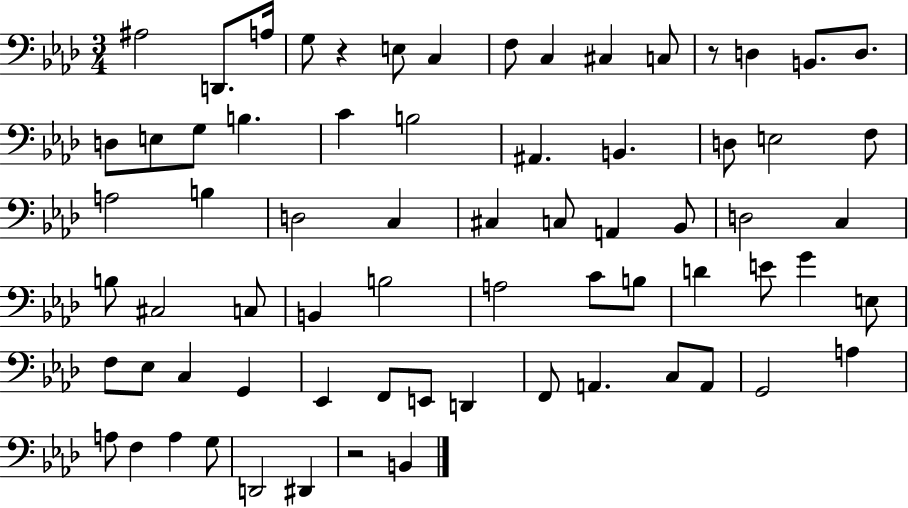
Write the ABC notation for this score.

X:1
T:
M:3/4
L:1/8
K:Ab clef=bass
^A,4 =D,,3/2 =A,/2 | G, z2 =E, C,2 | F, C,2 ^C,2 =C, | z =D,2 =B,,3/2 =D,3/2 |
=D, =E, G, =B,3 | C2 =B,4 | ^A,,3 =B,,3 | =D, =E,4 F, |
=A,4 =B,2 | =D,4 C,2 | ^C,2 =C, =A,,2 B,, | =D,4 C,2 |
=B, ^C,4 =C, | =B,,2 =B,4 | =A,4 C =B, | =D2 =E G2 =E, |
F, E, C,2 G,,2 | E,,2 F,, =E,, =D,,2 | F,, =A,,3 C, =A,, | G,,4 =A,2 |
=A, F,2 =A,2 G, | =D,,4 ^D,,2 | z4 =B,,2 |]